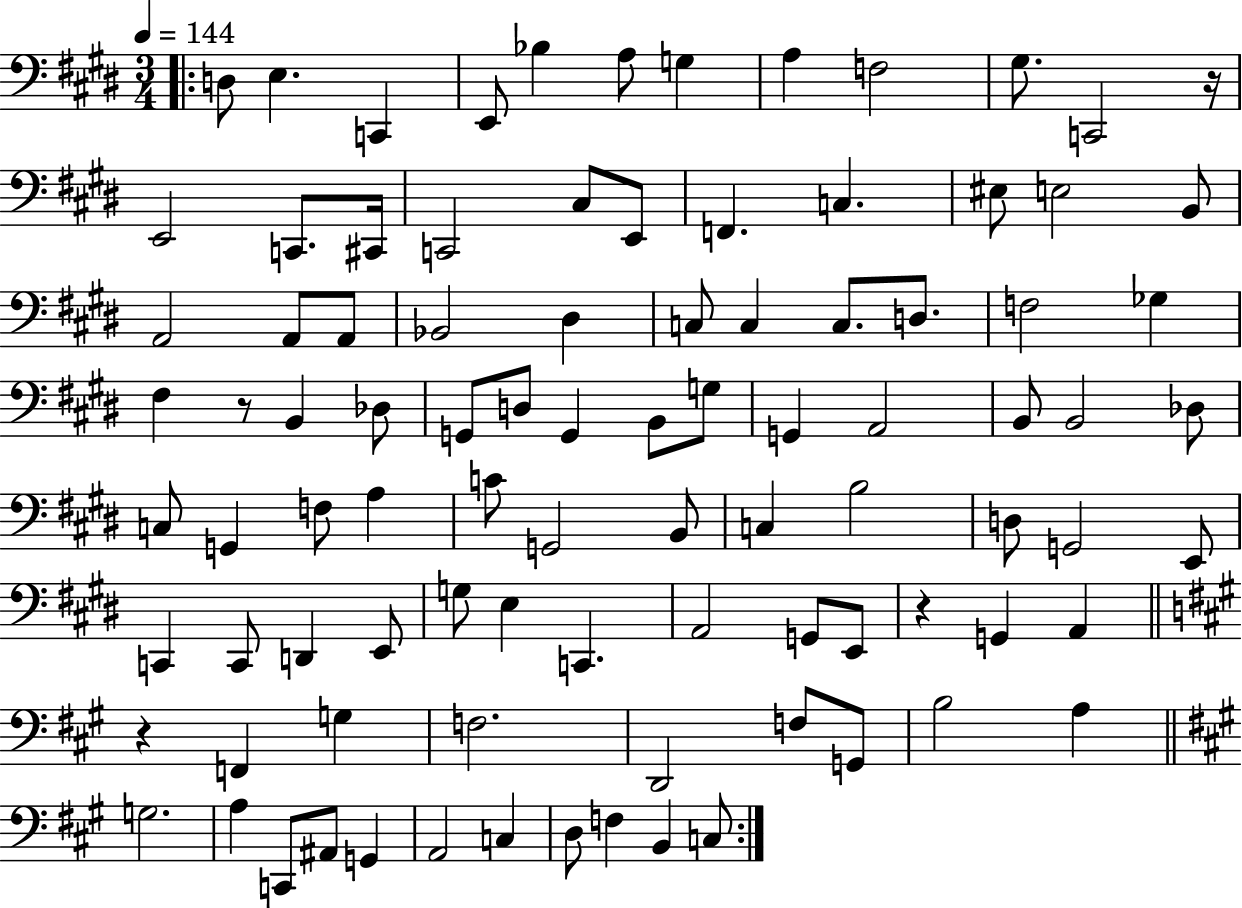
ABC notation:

X:1
T:
M:3/4
L:1/8
Q:1/4=144
K:E clef=bass
|: =D, E,3 =C,,2 | E,, _B,2 A, =G,2 | A,2 =F,4 | G,3/2 =C,,4 z/2 |
E,,4 =C,,3/2 ^C,,/2 | =C,,4 ^C, E,, | =F,,3 =C,3 | ^E, =E,4 B,, |
A,,4 A,, A,, | _B,,4 D,2 | =C, =C,2 =C,3/2 =D,3/2 | =F,4 _G,2 |
F,2 z B,,2 _D, | =G,, =D, =G,,2 B,, =G, | =G,,2 A,,4 | B,, B,,4 _D, |
=C, =G,,2 =F, A,2 | =C =G,,4 B,, | =C,2 B,4 | =D, =G,,4 E,, |
=C,,2 =C,, =D,,2 E,, | =G, E,2 =C,,3 | A,,4 =G,, E,, | z2 =G,,2 A,,2 ||
K:A clef=bass
z2 =F,,2 =G,2 | =F,6 | D,,4 =F, =G,, | B,4 A,2 ||
K:A clef=bass
=G,6 | A,2 =C,, ^A,, =G,,2 | A,,4 =C,2 | D, =F,2 B,,2 =C, :|